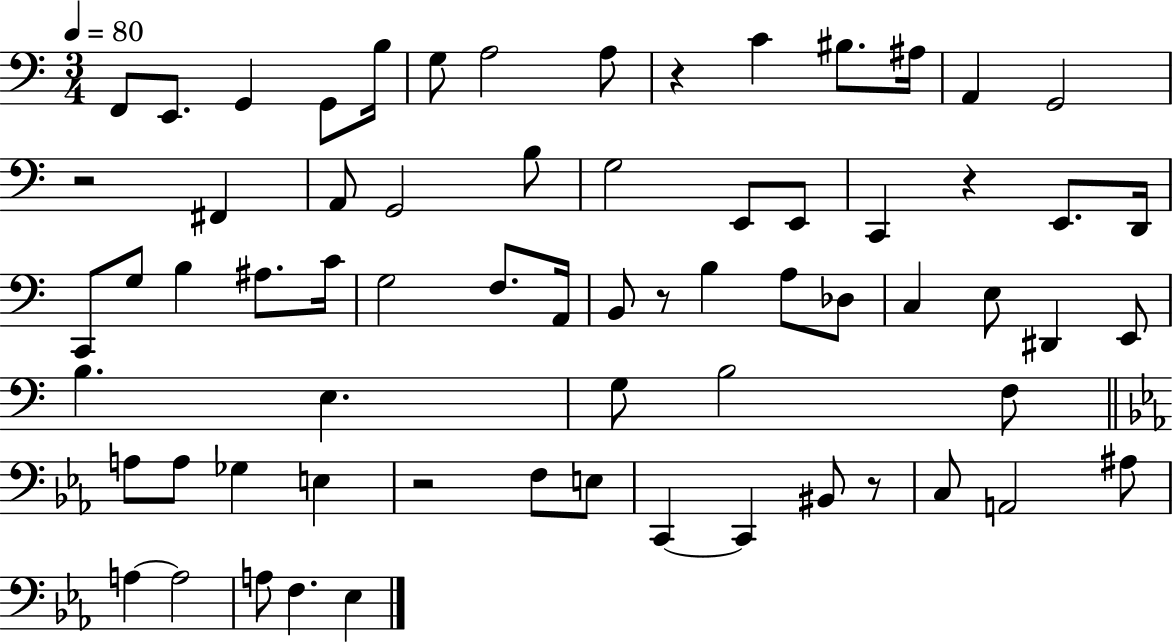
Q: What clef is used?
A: bass